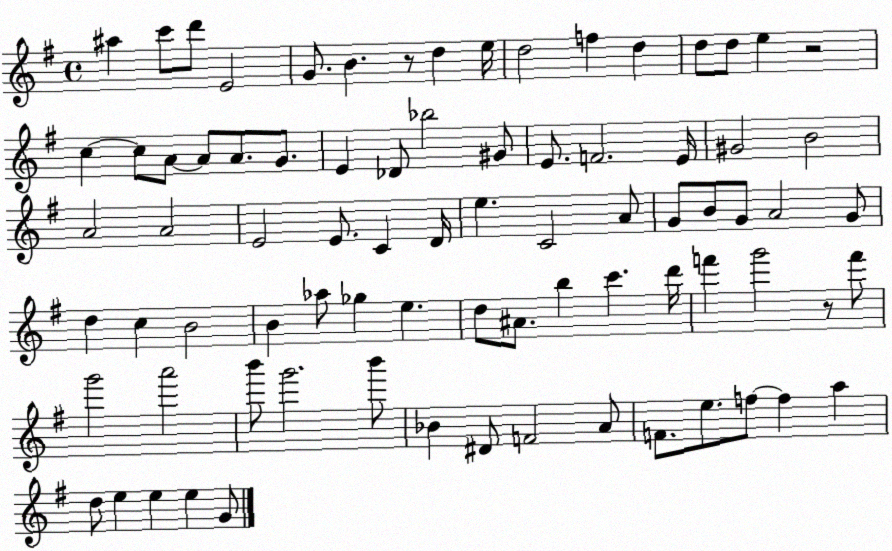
X:1
T:
M:C
L:1/8
K:G
^a2 c' d' E4 | G3/2 B3 z d2 e/2 | d4 =f2 d2 | d d e2 z4 |
c2- c A- A A3/2 G3/2 | E2 _D _b4 ^G | E3/2 =F6 E/2 | ^G4 B4 |
A4 A4 | E4 E3/2 C2 D/2 | e3 C4 A | G B G A4 G |
d2 c2 B4 | B2 _a _g2 e3 | d ^A3/2 b2 c'3 d'/2 | =f'2 g'4 z =f' |
g'4 a'4 | b' g'6 b' | _B2 ^D =F4 A | =F3/2 e3/2 =f- =f2 a2 |
d e2 e2 e2 G |]